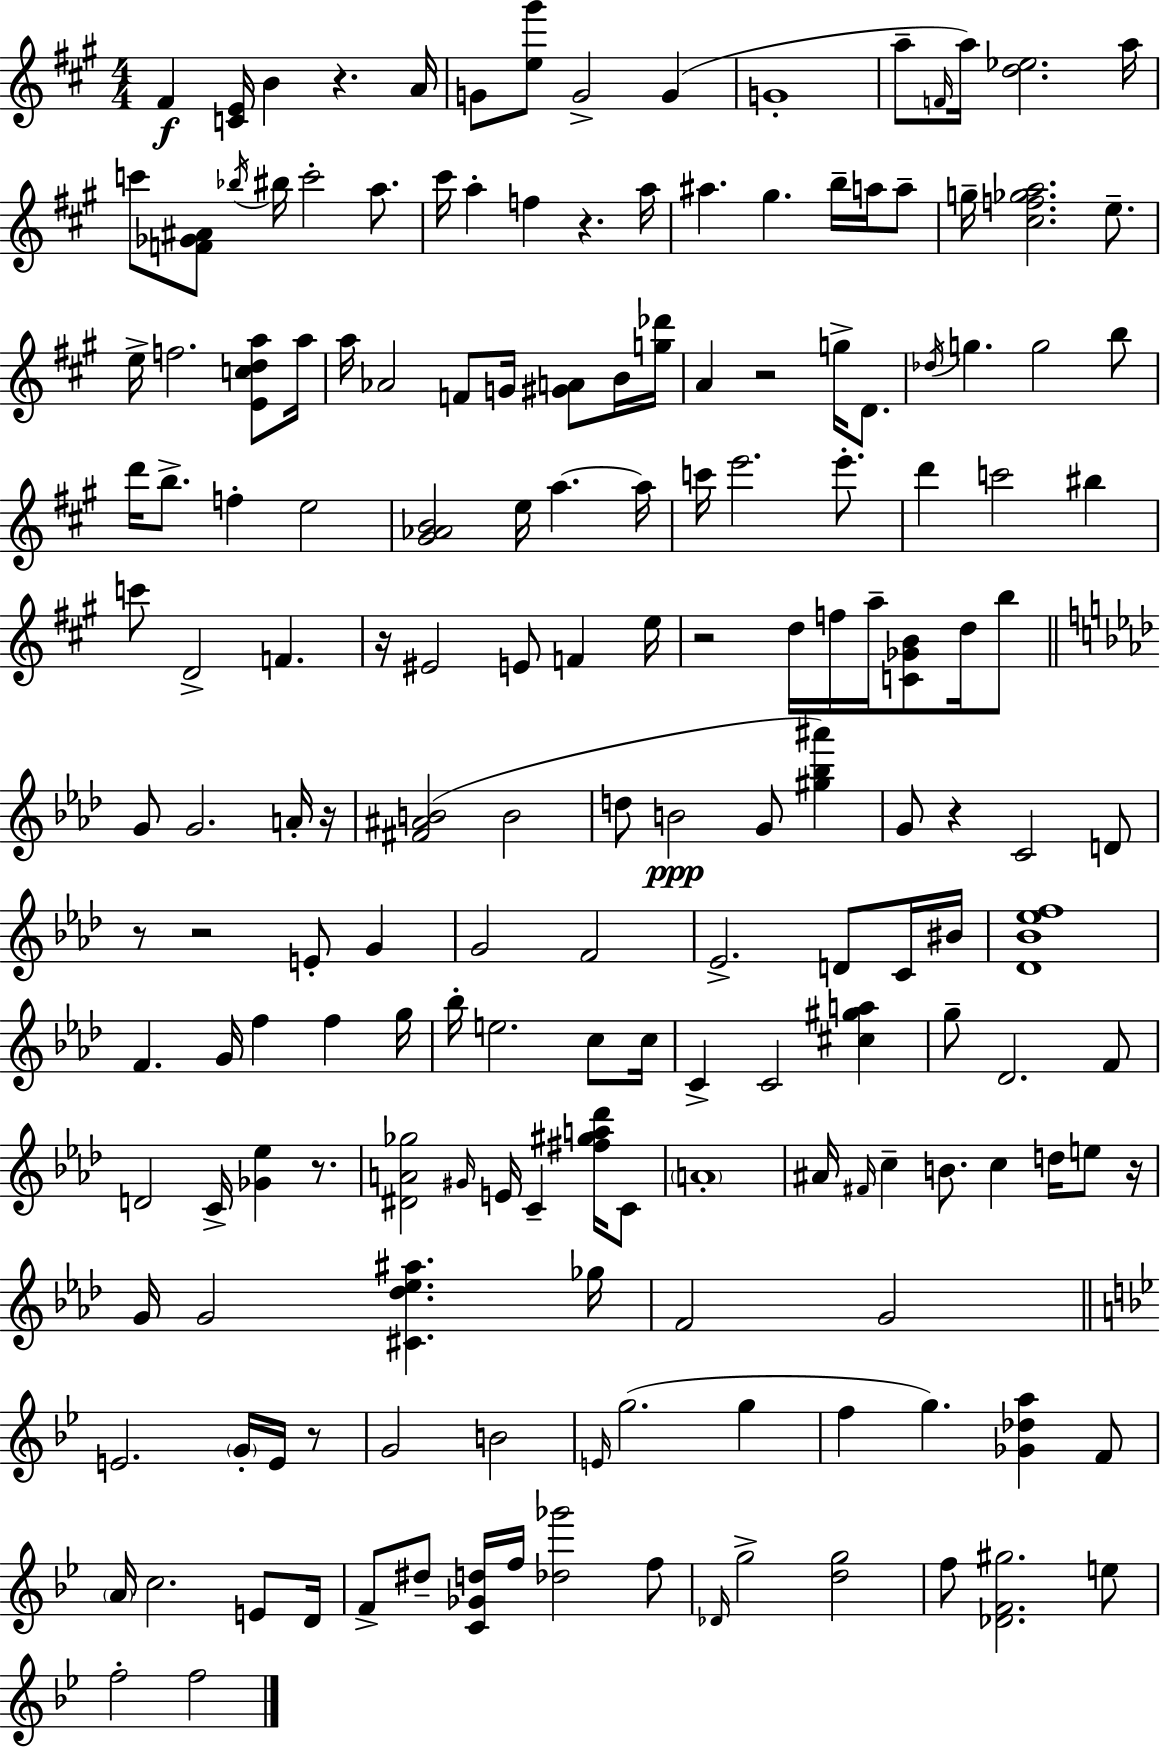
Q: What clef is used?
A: treble